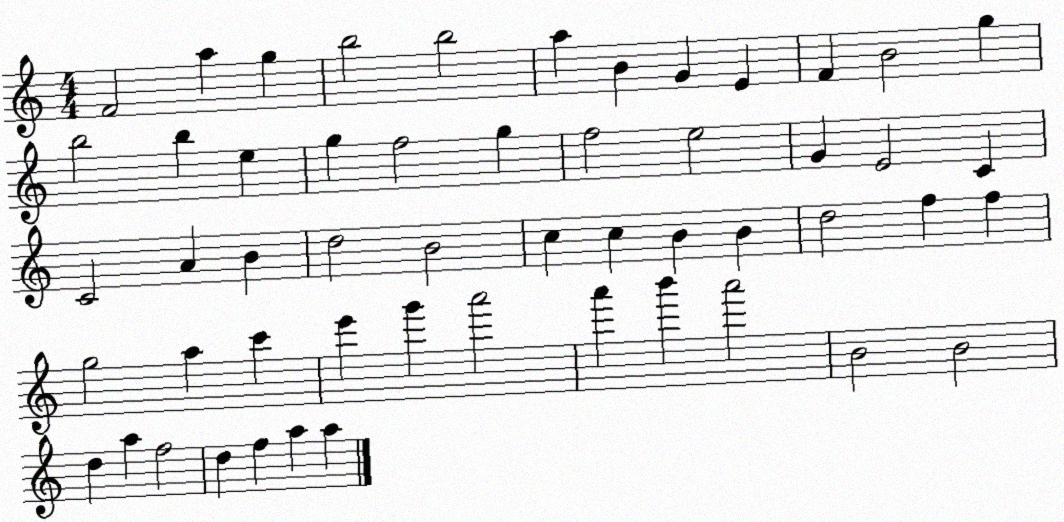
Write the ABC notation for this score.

X:1
T:
M:4/4
L:1/8
K:C
F4 a2 g2 | b4 b4 | a2 B2 G2 E2 | F2 B4 g2 |
b4 b2 e2 | g2 f4 g2 | f4 e4 | G2 E4 C2 |
C4 A2 B2 | d4 B4 | c2 c2 B2 B2 | d4 f2 f2 |
g4 a2 c'2 | e'2 g'2 a'4 | a'2 b'2 a'4 | B4 B4 |
d2 a2 f4 | d2 f2 a2 a2 |]